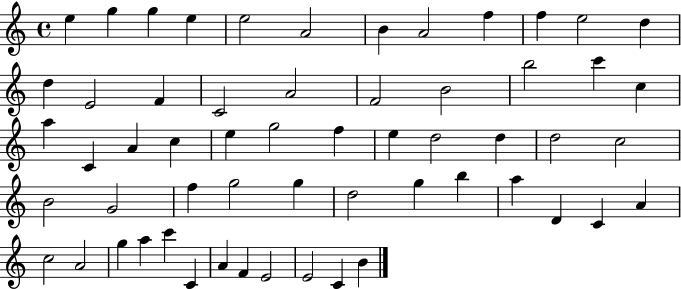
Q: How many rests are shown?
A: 0